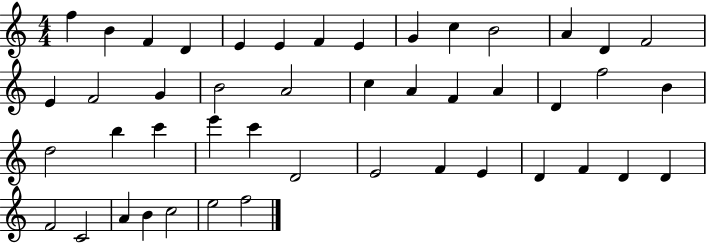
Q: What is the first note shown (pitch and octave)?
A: F5